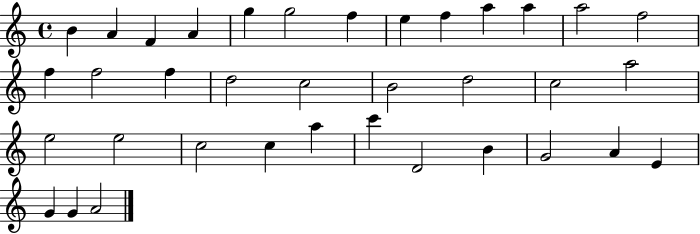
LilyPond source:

{
  \clef treble
  \time 4/4
  \defaultTimeSignature
  \key c \major
  b'4 a'4 f'4 a'4 | g''4 g''2 f''4 | e''4 f''4 a''4 a''4 | a''2 f''2 | \break f''4 f''2 f''4 | d''2 c''2 | b'2 d''2 | c''2 a''2 | \break e''2 e''2 | c''2 c''4 a''4 | c'''4 d'2 b'4 | g'2 a'4 e'4 | \break g'4 g'4 a'2 | \bar "|."
}